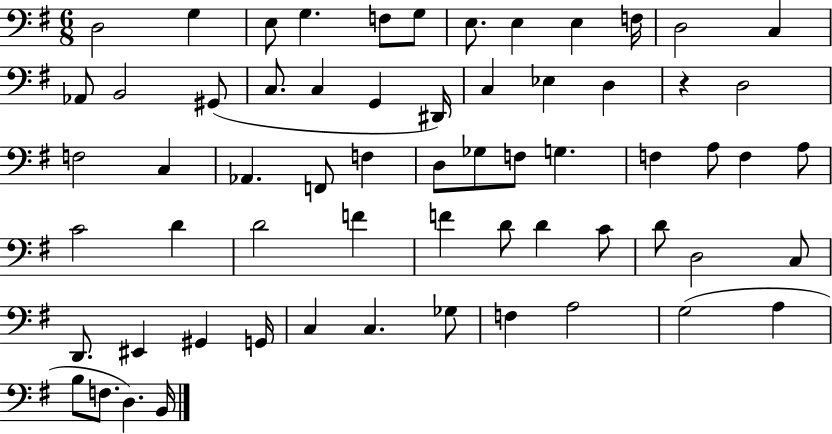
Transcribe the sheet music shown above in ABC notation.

X:1
T:
M:6/8
L:1/8
K:G clef=bass
D,4 G,2 | E, G,3 =F, G, | E,3/2 E,2 E,2 =F,/2 | D,4 C,2 |
_A,, B,,4 (^G,, | C,3/2 C,2 G,,2 ^D,,/2) | C,2 _E,2 D,2 | z2 D,4 |
=F,4 C,2 | _A,,3 =F,, =F,2 | D, _G, =F, =G,3 | =F,2 A, =F,2 A, |
C4 D2 | D4 =F2 | =F2 D D2 C | D D,4 C, |
D,,3/2 ^E,,2 ^G,,2 =G,,/2 | C,2 C,3 _G, | =F,2 A,4 | (G,4 A,2 |
B, =F,3/2 D,3) B,,/2 |]